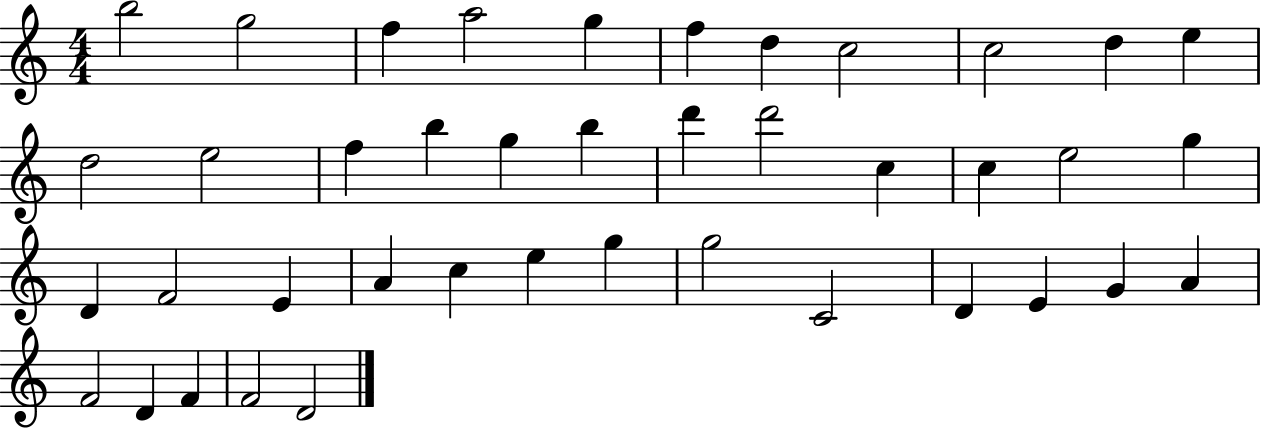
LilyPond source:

{
  \clef treble
  \numericTimeSignature
  \time 4/4
  \key c \major
  b''2 g''2 | f''4 a''2 g''4 | f''4 d''4 c''2 | c''2 d''4 e''4 | \break d''2 e''2 | f''4 b''4 g''4 b''4 | d'''4 d'''2 c''4 | c''4 e''2 g''4 | \break d'4 f'2 e'4 | a'4 c''4 e''4 g''4 | g''2 c'2 | d'4 e'4 g'4 a'4 | \break f'2 d'4 f'4 | f'2 d'2 | \bar "|."
}